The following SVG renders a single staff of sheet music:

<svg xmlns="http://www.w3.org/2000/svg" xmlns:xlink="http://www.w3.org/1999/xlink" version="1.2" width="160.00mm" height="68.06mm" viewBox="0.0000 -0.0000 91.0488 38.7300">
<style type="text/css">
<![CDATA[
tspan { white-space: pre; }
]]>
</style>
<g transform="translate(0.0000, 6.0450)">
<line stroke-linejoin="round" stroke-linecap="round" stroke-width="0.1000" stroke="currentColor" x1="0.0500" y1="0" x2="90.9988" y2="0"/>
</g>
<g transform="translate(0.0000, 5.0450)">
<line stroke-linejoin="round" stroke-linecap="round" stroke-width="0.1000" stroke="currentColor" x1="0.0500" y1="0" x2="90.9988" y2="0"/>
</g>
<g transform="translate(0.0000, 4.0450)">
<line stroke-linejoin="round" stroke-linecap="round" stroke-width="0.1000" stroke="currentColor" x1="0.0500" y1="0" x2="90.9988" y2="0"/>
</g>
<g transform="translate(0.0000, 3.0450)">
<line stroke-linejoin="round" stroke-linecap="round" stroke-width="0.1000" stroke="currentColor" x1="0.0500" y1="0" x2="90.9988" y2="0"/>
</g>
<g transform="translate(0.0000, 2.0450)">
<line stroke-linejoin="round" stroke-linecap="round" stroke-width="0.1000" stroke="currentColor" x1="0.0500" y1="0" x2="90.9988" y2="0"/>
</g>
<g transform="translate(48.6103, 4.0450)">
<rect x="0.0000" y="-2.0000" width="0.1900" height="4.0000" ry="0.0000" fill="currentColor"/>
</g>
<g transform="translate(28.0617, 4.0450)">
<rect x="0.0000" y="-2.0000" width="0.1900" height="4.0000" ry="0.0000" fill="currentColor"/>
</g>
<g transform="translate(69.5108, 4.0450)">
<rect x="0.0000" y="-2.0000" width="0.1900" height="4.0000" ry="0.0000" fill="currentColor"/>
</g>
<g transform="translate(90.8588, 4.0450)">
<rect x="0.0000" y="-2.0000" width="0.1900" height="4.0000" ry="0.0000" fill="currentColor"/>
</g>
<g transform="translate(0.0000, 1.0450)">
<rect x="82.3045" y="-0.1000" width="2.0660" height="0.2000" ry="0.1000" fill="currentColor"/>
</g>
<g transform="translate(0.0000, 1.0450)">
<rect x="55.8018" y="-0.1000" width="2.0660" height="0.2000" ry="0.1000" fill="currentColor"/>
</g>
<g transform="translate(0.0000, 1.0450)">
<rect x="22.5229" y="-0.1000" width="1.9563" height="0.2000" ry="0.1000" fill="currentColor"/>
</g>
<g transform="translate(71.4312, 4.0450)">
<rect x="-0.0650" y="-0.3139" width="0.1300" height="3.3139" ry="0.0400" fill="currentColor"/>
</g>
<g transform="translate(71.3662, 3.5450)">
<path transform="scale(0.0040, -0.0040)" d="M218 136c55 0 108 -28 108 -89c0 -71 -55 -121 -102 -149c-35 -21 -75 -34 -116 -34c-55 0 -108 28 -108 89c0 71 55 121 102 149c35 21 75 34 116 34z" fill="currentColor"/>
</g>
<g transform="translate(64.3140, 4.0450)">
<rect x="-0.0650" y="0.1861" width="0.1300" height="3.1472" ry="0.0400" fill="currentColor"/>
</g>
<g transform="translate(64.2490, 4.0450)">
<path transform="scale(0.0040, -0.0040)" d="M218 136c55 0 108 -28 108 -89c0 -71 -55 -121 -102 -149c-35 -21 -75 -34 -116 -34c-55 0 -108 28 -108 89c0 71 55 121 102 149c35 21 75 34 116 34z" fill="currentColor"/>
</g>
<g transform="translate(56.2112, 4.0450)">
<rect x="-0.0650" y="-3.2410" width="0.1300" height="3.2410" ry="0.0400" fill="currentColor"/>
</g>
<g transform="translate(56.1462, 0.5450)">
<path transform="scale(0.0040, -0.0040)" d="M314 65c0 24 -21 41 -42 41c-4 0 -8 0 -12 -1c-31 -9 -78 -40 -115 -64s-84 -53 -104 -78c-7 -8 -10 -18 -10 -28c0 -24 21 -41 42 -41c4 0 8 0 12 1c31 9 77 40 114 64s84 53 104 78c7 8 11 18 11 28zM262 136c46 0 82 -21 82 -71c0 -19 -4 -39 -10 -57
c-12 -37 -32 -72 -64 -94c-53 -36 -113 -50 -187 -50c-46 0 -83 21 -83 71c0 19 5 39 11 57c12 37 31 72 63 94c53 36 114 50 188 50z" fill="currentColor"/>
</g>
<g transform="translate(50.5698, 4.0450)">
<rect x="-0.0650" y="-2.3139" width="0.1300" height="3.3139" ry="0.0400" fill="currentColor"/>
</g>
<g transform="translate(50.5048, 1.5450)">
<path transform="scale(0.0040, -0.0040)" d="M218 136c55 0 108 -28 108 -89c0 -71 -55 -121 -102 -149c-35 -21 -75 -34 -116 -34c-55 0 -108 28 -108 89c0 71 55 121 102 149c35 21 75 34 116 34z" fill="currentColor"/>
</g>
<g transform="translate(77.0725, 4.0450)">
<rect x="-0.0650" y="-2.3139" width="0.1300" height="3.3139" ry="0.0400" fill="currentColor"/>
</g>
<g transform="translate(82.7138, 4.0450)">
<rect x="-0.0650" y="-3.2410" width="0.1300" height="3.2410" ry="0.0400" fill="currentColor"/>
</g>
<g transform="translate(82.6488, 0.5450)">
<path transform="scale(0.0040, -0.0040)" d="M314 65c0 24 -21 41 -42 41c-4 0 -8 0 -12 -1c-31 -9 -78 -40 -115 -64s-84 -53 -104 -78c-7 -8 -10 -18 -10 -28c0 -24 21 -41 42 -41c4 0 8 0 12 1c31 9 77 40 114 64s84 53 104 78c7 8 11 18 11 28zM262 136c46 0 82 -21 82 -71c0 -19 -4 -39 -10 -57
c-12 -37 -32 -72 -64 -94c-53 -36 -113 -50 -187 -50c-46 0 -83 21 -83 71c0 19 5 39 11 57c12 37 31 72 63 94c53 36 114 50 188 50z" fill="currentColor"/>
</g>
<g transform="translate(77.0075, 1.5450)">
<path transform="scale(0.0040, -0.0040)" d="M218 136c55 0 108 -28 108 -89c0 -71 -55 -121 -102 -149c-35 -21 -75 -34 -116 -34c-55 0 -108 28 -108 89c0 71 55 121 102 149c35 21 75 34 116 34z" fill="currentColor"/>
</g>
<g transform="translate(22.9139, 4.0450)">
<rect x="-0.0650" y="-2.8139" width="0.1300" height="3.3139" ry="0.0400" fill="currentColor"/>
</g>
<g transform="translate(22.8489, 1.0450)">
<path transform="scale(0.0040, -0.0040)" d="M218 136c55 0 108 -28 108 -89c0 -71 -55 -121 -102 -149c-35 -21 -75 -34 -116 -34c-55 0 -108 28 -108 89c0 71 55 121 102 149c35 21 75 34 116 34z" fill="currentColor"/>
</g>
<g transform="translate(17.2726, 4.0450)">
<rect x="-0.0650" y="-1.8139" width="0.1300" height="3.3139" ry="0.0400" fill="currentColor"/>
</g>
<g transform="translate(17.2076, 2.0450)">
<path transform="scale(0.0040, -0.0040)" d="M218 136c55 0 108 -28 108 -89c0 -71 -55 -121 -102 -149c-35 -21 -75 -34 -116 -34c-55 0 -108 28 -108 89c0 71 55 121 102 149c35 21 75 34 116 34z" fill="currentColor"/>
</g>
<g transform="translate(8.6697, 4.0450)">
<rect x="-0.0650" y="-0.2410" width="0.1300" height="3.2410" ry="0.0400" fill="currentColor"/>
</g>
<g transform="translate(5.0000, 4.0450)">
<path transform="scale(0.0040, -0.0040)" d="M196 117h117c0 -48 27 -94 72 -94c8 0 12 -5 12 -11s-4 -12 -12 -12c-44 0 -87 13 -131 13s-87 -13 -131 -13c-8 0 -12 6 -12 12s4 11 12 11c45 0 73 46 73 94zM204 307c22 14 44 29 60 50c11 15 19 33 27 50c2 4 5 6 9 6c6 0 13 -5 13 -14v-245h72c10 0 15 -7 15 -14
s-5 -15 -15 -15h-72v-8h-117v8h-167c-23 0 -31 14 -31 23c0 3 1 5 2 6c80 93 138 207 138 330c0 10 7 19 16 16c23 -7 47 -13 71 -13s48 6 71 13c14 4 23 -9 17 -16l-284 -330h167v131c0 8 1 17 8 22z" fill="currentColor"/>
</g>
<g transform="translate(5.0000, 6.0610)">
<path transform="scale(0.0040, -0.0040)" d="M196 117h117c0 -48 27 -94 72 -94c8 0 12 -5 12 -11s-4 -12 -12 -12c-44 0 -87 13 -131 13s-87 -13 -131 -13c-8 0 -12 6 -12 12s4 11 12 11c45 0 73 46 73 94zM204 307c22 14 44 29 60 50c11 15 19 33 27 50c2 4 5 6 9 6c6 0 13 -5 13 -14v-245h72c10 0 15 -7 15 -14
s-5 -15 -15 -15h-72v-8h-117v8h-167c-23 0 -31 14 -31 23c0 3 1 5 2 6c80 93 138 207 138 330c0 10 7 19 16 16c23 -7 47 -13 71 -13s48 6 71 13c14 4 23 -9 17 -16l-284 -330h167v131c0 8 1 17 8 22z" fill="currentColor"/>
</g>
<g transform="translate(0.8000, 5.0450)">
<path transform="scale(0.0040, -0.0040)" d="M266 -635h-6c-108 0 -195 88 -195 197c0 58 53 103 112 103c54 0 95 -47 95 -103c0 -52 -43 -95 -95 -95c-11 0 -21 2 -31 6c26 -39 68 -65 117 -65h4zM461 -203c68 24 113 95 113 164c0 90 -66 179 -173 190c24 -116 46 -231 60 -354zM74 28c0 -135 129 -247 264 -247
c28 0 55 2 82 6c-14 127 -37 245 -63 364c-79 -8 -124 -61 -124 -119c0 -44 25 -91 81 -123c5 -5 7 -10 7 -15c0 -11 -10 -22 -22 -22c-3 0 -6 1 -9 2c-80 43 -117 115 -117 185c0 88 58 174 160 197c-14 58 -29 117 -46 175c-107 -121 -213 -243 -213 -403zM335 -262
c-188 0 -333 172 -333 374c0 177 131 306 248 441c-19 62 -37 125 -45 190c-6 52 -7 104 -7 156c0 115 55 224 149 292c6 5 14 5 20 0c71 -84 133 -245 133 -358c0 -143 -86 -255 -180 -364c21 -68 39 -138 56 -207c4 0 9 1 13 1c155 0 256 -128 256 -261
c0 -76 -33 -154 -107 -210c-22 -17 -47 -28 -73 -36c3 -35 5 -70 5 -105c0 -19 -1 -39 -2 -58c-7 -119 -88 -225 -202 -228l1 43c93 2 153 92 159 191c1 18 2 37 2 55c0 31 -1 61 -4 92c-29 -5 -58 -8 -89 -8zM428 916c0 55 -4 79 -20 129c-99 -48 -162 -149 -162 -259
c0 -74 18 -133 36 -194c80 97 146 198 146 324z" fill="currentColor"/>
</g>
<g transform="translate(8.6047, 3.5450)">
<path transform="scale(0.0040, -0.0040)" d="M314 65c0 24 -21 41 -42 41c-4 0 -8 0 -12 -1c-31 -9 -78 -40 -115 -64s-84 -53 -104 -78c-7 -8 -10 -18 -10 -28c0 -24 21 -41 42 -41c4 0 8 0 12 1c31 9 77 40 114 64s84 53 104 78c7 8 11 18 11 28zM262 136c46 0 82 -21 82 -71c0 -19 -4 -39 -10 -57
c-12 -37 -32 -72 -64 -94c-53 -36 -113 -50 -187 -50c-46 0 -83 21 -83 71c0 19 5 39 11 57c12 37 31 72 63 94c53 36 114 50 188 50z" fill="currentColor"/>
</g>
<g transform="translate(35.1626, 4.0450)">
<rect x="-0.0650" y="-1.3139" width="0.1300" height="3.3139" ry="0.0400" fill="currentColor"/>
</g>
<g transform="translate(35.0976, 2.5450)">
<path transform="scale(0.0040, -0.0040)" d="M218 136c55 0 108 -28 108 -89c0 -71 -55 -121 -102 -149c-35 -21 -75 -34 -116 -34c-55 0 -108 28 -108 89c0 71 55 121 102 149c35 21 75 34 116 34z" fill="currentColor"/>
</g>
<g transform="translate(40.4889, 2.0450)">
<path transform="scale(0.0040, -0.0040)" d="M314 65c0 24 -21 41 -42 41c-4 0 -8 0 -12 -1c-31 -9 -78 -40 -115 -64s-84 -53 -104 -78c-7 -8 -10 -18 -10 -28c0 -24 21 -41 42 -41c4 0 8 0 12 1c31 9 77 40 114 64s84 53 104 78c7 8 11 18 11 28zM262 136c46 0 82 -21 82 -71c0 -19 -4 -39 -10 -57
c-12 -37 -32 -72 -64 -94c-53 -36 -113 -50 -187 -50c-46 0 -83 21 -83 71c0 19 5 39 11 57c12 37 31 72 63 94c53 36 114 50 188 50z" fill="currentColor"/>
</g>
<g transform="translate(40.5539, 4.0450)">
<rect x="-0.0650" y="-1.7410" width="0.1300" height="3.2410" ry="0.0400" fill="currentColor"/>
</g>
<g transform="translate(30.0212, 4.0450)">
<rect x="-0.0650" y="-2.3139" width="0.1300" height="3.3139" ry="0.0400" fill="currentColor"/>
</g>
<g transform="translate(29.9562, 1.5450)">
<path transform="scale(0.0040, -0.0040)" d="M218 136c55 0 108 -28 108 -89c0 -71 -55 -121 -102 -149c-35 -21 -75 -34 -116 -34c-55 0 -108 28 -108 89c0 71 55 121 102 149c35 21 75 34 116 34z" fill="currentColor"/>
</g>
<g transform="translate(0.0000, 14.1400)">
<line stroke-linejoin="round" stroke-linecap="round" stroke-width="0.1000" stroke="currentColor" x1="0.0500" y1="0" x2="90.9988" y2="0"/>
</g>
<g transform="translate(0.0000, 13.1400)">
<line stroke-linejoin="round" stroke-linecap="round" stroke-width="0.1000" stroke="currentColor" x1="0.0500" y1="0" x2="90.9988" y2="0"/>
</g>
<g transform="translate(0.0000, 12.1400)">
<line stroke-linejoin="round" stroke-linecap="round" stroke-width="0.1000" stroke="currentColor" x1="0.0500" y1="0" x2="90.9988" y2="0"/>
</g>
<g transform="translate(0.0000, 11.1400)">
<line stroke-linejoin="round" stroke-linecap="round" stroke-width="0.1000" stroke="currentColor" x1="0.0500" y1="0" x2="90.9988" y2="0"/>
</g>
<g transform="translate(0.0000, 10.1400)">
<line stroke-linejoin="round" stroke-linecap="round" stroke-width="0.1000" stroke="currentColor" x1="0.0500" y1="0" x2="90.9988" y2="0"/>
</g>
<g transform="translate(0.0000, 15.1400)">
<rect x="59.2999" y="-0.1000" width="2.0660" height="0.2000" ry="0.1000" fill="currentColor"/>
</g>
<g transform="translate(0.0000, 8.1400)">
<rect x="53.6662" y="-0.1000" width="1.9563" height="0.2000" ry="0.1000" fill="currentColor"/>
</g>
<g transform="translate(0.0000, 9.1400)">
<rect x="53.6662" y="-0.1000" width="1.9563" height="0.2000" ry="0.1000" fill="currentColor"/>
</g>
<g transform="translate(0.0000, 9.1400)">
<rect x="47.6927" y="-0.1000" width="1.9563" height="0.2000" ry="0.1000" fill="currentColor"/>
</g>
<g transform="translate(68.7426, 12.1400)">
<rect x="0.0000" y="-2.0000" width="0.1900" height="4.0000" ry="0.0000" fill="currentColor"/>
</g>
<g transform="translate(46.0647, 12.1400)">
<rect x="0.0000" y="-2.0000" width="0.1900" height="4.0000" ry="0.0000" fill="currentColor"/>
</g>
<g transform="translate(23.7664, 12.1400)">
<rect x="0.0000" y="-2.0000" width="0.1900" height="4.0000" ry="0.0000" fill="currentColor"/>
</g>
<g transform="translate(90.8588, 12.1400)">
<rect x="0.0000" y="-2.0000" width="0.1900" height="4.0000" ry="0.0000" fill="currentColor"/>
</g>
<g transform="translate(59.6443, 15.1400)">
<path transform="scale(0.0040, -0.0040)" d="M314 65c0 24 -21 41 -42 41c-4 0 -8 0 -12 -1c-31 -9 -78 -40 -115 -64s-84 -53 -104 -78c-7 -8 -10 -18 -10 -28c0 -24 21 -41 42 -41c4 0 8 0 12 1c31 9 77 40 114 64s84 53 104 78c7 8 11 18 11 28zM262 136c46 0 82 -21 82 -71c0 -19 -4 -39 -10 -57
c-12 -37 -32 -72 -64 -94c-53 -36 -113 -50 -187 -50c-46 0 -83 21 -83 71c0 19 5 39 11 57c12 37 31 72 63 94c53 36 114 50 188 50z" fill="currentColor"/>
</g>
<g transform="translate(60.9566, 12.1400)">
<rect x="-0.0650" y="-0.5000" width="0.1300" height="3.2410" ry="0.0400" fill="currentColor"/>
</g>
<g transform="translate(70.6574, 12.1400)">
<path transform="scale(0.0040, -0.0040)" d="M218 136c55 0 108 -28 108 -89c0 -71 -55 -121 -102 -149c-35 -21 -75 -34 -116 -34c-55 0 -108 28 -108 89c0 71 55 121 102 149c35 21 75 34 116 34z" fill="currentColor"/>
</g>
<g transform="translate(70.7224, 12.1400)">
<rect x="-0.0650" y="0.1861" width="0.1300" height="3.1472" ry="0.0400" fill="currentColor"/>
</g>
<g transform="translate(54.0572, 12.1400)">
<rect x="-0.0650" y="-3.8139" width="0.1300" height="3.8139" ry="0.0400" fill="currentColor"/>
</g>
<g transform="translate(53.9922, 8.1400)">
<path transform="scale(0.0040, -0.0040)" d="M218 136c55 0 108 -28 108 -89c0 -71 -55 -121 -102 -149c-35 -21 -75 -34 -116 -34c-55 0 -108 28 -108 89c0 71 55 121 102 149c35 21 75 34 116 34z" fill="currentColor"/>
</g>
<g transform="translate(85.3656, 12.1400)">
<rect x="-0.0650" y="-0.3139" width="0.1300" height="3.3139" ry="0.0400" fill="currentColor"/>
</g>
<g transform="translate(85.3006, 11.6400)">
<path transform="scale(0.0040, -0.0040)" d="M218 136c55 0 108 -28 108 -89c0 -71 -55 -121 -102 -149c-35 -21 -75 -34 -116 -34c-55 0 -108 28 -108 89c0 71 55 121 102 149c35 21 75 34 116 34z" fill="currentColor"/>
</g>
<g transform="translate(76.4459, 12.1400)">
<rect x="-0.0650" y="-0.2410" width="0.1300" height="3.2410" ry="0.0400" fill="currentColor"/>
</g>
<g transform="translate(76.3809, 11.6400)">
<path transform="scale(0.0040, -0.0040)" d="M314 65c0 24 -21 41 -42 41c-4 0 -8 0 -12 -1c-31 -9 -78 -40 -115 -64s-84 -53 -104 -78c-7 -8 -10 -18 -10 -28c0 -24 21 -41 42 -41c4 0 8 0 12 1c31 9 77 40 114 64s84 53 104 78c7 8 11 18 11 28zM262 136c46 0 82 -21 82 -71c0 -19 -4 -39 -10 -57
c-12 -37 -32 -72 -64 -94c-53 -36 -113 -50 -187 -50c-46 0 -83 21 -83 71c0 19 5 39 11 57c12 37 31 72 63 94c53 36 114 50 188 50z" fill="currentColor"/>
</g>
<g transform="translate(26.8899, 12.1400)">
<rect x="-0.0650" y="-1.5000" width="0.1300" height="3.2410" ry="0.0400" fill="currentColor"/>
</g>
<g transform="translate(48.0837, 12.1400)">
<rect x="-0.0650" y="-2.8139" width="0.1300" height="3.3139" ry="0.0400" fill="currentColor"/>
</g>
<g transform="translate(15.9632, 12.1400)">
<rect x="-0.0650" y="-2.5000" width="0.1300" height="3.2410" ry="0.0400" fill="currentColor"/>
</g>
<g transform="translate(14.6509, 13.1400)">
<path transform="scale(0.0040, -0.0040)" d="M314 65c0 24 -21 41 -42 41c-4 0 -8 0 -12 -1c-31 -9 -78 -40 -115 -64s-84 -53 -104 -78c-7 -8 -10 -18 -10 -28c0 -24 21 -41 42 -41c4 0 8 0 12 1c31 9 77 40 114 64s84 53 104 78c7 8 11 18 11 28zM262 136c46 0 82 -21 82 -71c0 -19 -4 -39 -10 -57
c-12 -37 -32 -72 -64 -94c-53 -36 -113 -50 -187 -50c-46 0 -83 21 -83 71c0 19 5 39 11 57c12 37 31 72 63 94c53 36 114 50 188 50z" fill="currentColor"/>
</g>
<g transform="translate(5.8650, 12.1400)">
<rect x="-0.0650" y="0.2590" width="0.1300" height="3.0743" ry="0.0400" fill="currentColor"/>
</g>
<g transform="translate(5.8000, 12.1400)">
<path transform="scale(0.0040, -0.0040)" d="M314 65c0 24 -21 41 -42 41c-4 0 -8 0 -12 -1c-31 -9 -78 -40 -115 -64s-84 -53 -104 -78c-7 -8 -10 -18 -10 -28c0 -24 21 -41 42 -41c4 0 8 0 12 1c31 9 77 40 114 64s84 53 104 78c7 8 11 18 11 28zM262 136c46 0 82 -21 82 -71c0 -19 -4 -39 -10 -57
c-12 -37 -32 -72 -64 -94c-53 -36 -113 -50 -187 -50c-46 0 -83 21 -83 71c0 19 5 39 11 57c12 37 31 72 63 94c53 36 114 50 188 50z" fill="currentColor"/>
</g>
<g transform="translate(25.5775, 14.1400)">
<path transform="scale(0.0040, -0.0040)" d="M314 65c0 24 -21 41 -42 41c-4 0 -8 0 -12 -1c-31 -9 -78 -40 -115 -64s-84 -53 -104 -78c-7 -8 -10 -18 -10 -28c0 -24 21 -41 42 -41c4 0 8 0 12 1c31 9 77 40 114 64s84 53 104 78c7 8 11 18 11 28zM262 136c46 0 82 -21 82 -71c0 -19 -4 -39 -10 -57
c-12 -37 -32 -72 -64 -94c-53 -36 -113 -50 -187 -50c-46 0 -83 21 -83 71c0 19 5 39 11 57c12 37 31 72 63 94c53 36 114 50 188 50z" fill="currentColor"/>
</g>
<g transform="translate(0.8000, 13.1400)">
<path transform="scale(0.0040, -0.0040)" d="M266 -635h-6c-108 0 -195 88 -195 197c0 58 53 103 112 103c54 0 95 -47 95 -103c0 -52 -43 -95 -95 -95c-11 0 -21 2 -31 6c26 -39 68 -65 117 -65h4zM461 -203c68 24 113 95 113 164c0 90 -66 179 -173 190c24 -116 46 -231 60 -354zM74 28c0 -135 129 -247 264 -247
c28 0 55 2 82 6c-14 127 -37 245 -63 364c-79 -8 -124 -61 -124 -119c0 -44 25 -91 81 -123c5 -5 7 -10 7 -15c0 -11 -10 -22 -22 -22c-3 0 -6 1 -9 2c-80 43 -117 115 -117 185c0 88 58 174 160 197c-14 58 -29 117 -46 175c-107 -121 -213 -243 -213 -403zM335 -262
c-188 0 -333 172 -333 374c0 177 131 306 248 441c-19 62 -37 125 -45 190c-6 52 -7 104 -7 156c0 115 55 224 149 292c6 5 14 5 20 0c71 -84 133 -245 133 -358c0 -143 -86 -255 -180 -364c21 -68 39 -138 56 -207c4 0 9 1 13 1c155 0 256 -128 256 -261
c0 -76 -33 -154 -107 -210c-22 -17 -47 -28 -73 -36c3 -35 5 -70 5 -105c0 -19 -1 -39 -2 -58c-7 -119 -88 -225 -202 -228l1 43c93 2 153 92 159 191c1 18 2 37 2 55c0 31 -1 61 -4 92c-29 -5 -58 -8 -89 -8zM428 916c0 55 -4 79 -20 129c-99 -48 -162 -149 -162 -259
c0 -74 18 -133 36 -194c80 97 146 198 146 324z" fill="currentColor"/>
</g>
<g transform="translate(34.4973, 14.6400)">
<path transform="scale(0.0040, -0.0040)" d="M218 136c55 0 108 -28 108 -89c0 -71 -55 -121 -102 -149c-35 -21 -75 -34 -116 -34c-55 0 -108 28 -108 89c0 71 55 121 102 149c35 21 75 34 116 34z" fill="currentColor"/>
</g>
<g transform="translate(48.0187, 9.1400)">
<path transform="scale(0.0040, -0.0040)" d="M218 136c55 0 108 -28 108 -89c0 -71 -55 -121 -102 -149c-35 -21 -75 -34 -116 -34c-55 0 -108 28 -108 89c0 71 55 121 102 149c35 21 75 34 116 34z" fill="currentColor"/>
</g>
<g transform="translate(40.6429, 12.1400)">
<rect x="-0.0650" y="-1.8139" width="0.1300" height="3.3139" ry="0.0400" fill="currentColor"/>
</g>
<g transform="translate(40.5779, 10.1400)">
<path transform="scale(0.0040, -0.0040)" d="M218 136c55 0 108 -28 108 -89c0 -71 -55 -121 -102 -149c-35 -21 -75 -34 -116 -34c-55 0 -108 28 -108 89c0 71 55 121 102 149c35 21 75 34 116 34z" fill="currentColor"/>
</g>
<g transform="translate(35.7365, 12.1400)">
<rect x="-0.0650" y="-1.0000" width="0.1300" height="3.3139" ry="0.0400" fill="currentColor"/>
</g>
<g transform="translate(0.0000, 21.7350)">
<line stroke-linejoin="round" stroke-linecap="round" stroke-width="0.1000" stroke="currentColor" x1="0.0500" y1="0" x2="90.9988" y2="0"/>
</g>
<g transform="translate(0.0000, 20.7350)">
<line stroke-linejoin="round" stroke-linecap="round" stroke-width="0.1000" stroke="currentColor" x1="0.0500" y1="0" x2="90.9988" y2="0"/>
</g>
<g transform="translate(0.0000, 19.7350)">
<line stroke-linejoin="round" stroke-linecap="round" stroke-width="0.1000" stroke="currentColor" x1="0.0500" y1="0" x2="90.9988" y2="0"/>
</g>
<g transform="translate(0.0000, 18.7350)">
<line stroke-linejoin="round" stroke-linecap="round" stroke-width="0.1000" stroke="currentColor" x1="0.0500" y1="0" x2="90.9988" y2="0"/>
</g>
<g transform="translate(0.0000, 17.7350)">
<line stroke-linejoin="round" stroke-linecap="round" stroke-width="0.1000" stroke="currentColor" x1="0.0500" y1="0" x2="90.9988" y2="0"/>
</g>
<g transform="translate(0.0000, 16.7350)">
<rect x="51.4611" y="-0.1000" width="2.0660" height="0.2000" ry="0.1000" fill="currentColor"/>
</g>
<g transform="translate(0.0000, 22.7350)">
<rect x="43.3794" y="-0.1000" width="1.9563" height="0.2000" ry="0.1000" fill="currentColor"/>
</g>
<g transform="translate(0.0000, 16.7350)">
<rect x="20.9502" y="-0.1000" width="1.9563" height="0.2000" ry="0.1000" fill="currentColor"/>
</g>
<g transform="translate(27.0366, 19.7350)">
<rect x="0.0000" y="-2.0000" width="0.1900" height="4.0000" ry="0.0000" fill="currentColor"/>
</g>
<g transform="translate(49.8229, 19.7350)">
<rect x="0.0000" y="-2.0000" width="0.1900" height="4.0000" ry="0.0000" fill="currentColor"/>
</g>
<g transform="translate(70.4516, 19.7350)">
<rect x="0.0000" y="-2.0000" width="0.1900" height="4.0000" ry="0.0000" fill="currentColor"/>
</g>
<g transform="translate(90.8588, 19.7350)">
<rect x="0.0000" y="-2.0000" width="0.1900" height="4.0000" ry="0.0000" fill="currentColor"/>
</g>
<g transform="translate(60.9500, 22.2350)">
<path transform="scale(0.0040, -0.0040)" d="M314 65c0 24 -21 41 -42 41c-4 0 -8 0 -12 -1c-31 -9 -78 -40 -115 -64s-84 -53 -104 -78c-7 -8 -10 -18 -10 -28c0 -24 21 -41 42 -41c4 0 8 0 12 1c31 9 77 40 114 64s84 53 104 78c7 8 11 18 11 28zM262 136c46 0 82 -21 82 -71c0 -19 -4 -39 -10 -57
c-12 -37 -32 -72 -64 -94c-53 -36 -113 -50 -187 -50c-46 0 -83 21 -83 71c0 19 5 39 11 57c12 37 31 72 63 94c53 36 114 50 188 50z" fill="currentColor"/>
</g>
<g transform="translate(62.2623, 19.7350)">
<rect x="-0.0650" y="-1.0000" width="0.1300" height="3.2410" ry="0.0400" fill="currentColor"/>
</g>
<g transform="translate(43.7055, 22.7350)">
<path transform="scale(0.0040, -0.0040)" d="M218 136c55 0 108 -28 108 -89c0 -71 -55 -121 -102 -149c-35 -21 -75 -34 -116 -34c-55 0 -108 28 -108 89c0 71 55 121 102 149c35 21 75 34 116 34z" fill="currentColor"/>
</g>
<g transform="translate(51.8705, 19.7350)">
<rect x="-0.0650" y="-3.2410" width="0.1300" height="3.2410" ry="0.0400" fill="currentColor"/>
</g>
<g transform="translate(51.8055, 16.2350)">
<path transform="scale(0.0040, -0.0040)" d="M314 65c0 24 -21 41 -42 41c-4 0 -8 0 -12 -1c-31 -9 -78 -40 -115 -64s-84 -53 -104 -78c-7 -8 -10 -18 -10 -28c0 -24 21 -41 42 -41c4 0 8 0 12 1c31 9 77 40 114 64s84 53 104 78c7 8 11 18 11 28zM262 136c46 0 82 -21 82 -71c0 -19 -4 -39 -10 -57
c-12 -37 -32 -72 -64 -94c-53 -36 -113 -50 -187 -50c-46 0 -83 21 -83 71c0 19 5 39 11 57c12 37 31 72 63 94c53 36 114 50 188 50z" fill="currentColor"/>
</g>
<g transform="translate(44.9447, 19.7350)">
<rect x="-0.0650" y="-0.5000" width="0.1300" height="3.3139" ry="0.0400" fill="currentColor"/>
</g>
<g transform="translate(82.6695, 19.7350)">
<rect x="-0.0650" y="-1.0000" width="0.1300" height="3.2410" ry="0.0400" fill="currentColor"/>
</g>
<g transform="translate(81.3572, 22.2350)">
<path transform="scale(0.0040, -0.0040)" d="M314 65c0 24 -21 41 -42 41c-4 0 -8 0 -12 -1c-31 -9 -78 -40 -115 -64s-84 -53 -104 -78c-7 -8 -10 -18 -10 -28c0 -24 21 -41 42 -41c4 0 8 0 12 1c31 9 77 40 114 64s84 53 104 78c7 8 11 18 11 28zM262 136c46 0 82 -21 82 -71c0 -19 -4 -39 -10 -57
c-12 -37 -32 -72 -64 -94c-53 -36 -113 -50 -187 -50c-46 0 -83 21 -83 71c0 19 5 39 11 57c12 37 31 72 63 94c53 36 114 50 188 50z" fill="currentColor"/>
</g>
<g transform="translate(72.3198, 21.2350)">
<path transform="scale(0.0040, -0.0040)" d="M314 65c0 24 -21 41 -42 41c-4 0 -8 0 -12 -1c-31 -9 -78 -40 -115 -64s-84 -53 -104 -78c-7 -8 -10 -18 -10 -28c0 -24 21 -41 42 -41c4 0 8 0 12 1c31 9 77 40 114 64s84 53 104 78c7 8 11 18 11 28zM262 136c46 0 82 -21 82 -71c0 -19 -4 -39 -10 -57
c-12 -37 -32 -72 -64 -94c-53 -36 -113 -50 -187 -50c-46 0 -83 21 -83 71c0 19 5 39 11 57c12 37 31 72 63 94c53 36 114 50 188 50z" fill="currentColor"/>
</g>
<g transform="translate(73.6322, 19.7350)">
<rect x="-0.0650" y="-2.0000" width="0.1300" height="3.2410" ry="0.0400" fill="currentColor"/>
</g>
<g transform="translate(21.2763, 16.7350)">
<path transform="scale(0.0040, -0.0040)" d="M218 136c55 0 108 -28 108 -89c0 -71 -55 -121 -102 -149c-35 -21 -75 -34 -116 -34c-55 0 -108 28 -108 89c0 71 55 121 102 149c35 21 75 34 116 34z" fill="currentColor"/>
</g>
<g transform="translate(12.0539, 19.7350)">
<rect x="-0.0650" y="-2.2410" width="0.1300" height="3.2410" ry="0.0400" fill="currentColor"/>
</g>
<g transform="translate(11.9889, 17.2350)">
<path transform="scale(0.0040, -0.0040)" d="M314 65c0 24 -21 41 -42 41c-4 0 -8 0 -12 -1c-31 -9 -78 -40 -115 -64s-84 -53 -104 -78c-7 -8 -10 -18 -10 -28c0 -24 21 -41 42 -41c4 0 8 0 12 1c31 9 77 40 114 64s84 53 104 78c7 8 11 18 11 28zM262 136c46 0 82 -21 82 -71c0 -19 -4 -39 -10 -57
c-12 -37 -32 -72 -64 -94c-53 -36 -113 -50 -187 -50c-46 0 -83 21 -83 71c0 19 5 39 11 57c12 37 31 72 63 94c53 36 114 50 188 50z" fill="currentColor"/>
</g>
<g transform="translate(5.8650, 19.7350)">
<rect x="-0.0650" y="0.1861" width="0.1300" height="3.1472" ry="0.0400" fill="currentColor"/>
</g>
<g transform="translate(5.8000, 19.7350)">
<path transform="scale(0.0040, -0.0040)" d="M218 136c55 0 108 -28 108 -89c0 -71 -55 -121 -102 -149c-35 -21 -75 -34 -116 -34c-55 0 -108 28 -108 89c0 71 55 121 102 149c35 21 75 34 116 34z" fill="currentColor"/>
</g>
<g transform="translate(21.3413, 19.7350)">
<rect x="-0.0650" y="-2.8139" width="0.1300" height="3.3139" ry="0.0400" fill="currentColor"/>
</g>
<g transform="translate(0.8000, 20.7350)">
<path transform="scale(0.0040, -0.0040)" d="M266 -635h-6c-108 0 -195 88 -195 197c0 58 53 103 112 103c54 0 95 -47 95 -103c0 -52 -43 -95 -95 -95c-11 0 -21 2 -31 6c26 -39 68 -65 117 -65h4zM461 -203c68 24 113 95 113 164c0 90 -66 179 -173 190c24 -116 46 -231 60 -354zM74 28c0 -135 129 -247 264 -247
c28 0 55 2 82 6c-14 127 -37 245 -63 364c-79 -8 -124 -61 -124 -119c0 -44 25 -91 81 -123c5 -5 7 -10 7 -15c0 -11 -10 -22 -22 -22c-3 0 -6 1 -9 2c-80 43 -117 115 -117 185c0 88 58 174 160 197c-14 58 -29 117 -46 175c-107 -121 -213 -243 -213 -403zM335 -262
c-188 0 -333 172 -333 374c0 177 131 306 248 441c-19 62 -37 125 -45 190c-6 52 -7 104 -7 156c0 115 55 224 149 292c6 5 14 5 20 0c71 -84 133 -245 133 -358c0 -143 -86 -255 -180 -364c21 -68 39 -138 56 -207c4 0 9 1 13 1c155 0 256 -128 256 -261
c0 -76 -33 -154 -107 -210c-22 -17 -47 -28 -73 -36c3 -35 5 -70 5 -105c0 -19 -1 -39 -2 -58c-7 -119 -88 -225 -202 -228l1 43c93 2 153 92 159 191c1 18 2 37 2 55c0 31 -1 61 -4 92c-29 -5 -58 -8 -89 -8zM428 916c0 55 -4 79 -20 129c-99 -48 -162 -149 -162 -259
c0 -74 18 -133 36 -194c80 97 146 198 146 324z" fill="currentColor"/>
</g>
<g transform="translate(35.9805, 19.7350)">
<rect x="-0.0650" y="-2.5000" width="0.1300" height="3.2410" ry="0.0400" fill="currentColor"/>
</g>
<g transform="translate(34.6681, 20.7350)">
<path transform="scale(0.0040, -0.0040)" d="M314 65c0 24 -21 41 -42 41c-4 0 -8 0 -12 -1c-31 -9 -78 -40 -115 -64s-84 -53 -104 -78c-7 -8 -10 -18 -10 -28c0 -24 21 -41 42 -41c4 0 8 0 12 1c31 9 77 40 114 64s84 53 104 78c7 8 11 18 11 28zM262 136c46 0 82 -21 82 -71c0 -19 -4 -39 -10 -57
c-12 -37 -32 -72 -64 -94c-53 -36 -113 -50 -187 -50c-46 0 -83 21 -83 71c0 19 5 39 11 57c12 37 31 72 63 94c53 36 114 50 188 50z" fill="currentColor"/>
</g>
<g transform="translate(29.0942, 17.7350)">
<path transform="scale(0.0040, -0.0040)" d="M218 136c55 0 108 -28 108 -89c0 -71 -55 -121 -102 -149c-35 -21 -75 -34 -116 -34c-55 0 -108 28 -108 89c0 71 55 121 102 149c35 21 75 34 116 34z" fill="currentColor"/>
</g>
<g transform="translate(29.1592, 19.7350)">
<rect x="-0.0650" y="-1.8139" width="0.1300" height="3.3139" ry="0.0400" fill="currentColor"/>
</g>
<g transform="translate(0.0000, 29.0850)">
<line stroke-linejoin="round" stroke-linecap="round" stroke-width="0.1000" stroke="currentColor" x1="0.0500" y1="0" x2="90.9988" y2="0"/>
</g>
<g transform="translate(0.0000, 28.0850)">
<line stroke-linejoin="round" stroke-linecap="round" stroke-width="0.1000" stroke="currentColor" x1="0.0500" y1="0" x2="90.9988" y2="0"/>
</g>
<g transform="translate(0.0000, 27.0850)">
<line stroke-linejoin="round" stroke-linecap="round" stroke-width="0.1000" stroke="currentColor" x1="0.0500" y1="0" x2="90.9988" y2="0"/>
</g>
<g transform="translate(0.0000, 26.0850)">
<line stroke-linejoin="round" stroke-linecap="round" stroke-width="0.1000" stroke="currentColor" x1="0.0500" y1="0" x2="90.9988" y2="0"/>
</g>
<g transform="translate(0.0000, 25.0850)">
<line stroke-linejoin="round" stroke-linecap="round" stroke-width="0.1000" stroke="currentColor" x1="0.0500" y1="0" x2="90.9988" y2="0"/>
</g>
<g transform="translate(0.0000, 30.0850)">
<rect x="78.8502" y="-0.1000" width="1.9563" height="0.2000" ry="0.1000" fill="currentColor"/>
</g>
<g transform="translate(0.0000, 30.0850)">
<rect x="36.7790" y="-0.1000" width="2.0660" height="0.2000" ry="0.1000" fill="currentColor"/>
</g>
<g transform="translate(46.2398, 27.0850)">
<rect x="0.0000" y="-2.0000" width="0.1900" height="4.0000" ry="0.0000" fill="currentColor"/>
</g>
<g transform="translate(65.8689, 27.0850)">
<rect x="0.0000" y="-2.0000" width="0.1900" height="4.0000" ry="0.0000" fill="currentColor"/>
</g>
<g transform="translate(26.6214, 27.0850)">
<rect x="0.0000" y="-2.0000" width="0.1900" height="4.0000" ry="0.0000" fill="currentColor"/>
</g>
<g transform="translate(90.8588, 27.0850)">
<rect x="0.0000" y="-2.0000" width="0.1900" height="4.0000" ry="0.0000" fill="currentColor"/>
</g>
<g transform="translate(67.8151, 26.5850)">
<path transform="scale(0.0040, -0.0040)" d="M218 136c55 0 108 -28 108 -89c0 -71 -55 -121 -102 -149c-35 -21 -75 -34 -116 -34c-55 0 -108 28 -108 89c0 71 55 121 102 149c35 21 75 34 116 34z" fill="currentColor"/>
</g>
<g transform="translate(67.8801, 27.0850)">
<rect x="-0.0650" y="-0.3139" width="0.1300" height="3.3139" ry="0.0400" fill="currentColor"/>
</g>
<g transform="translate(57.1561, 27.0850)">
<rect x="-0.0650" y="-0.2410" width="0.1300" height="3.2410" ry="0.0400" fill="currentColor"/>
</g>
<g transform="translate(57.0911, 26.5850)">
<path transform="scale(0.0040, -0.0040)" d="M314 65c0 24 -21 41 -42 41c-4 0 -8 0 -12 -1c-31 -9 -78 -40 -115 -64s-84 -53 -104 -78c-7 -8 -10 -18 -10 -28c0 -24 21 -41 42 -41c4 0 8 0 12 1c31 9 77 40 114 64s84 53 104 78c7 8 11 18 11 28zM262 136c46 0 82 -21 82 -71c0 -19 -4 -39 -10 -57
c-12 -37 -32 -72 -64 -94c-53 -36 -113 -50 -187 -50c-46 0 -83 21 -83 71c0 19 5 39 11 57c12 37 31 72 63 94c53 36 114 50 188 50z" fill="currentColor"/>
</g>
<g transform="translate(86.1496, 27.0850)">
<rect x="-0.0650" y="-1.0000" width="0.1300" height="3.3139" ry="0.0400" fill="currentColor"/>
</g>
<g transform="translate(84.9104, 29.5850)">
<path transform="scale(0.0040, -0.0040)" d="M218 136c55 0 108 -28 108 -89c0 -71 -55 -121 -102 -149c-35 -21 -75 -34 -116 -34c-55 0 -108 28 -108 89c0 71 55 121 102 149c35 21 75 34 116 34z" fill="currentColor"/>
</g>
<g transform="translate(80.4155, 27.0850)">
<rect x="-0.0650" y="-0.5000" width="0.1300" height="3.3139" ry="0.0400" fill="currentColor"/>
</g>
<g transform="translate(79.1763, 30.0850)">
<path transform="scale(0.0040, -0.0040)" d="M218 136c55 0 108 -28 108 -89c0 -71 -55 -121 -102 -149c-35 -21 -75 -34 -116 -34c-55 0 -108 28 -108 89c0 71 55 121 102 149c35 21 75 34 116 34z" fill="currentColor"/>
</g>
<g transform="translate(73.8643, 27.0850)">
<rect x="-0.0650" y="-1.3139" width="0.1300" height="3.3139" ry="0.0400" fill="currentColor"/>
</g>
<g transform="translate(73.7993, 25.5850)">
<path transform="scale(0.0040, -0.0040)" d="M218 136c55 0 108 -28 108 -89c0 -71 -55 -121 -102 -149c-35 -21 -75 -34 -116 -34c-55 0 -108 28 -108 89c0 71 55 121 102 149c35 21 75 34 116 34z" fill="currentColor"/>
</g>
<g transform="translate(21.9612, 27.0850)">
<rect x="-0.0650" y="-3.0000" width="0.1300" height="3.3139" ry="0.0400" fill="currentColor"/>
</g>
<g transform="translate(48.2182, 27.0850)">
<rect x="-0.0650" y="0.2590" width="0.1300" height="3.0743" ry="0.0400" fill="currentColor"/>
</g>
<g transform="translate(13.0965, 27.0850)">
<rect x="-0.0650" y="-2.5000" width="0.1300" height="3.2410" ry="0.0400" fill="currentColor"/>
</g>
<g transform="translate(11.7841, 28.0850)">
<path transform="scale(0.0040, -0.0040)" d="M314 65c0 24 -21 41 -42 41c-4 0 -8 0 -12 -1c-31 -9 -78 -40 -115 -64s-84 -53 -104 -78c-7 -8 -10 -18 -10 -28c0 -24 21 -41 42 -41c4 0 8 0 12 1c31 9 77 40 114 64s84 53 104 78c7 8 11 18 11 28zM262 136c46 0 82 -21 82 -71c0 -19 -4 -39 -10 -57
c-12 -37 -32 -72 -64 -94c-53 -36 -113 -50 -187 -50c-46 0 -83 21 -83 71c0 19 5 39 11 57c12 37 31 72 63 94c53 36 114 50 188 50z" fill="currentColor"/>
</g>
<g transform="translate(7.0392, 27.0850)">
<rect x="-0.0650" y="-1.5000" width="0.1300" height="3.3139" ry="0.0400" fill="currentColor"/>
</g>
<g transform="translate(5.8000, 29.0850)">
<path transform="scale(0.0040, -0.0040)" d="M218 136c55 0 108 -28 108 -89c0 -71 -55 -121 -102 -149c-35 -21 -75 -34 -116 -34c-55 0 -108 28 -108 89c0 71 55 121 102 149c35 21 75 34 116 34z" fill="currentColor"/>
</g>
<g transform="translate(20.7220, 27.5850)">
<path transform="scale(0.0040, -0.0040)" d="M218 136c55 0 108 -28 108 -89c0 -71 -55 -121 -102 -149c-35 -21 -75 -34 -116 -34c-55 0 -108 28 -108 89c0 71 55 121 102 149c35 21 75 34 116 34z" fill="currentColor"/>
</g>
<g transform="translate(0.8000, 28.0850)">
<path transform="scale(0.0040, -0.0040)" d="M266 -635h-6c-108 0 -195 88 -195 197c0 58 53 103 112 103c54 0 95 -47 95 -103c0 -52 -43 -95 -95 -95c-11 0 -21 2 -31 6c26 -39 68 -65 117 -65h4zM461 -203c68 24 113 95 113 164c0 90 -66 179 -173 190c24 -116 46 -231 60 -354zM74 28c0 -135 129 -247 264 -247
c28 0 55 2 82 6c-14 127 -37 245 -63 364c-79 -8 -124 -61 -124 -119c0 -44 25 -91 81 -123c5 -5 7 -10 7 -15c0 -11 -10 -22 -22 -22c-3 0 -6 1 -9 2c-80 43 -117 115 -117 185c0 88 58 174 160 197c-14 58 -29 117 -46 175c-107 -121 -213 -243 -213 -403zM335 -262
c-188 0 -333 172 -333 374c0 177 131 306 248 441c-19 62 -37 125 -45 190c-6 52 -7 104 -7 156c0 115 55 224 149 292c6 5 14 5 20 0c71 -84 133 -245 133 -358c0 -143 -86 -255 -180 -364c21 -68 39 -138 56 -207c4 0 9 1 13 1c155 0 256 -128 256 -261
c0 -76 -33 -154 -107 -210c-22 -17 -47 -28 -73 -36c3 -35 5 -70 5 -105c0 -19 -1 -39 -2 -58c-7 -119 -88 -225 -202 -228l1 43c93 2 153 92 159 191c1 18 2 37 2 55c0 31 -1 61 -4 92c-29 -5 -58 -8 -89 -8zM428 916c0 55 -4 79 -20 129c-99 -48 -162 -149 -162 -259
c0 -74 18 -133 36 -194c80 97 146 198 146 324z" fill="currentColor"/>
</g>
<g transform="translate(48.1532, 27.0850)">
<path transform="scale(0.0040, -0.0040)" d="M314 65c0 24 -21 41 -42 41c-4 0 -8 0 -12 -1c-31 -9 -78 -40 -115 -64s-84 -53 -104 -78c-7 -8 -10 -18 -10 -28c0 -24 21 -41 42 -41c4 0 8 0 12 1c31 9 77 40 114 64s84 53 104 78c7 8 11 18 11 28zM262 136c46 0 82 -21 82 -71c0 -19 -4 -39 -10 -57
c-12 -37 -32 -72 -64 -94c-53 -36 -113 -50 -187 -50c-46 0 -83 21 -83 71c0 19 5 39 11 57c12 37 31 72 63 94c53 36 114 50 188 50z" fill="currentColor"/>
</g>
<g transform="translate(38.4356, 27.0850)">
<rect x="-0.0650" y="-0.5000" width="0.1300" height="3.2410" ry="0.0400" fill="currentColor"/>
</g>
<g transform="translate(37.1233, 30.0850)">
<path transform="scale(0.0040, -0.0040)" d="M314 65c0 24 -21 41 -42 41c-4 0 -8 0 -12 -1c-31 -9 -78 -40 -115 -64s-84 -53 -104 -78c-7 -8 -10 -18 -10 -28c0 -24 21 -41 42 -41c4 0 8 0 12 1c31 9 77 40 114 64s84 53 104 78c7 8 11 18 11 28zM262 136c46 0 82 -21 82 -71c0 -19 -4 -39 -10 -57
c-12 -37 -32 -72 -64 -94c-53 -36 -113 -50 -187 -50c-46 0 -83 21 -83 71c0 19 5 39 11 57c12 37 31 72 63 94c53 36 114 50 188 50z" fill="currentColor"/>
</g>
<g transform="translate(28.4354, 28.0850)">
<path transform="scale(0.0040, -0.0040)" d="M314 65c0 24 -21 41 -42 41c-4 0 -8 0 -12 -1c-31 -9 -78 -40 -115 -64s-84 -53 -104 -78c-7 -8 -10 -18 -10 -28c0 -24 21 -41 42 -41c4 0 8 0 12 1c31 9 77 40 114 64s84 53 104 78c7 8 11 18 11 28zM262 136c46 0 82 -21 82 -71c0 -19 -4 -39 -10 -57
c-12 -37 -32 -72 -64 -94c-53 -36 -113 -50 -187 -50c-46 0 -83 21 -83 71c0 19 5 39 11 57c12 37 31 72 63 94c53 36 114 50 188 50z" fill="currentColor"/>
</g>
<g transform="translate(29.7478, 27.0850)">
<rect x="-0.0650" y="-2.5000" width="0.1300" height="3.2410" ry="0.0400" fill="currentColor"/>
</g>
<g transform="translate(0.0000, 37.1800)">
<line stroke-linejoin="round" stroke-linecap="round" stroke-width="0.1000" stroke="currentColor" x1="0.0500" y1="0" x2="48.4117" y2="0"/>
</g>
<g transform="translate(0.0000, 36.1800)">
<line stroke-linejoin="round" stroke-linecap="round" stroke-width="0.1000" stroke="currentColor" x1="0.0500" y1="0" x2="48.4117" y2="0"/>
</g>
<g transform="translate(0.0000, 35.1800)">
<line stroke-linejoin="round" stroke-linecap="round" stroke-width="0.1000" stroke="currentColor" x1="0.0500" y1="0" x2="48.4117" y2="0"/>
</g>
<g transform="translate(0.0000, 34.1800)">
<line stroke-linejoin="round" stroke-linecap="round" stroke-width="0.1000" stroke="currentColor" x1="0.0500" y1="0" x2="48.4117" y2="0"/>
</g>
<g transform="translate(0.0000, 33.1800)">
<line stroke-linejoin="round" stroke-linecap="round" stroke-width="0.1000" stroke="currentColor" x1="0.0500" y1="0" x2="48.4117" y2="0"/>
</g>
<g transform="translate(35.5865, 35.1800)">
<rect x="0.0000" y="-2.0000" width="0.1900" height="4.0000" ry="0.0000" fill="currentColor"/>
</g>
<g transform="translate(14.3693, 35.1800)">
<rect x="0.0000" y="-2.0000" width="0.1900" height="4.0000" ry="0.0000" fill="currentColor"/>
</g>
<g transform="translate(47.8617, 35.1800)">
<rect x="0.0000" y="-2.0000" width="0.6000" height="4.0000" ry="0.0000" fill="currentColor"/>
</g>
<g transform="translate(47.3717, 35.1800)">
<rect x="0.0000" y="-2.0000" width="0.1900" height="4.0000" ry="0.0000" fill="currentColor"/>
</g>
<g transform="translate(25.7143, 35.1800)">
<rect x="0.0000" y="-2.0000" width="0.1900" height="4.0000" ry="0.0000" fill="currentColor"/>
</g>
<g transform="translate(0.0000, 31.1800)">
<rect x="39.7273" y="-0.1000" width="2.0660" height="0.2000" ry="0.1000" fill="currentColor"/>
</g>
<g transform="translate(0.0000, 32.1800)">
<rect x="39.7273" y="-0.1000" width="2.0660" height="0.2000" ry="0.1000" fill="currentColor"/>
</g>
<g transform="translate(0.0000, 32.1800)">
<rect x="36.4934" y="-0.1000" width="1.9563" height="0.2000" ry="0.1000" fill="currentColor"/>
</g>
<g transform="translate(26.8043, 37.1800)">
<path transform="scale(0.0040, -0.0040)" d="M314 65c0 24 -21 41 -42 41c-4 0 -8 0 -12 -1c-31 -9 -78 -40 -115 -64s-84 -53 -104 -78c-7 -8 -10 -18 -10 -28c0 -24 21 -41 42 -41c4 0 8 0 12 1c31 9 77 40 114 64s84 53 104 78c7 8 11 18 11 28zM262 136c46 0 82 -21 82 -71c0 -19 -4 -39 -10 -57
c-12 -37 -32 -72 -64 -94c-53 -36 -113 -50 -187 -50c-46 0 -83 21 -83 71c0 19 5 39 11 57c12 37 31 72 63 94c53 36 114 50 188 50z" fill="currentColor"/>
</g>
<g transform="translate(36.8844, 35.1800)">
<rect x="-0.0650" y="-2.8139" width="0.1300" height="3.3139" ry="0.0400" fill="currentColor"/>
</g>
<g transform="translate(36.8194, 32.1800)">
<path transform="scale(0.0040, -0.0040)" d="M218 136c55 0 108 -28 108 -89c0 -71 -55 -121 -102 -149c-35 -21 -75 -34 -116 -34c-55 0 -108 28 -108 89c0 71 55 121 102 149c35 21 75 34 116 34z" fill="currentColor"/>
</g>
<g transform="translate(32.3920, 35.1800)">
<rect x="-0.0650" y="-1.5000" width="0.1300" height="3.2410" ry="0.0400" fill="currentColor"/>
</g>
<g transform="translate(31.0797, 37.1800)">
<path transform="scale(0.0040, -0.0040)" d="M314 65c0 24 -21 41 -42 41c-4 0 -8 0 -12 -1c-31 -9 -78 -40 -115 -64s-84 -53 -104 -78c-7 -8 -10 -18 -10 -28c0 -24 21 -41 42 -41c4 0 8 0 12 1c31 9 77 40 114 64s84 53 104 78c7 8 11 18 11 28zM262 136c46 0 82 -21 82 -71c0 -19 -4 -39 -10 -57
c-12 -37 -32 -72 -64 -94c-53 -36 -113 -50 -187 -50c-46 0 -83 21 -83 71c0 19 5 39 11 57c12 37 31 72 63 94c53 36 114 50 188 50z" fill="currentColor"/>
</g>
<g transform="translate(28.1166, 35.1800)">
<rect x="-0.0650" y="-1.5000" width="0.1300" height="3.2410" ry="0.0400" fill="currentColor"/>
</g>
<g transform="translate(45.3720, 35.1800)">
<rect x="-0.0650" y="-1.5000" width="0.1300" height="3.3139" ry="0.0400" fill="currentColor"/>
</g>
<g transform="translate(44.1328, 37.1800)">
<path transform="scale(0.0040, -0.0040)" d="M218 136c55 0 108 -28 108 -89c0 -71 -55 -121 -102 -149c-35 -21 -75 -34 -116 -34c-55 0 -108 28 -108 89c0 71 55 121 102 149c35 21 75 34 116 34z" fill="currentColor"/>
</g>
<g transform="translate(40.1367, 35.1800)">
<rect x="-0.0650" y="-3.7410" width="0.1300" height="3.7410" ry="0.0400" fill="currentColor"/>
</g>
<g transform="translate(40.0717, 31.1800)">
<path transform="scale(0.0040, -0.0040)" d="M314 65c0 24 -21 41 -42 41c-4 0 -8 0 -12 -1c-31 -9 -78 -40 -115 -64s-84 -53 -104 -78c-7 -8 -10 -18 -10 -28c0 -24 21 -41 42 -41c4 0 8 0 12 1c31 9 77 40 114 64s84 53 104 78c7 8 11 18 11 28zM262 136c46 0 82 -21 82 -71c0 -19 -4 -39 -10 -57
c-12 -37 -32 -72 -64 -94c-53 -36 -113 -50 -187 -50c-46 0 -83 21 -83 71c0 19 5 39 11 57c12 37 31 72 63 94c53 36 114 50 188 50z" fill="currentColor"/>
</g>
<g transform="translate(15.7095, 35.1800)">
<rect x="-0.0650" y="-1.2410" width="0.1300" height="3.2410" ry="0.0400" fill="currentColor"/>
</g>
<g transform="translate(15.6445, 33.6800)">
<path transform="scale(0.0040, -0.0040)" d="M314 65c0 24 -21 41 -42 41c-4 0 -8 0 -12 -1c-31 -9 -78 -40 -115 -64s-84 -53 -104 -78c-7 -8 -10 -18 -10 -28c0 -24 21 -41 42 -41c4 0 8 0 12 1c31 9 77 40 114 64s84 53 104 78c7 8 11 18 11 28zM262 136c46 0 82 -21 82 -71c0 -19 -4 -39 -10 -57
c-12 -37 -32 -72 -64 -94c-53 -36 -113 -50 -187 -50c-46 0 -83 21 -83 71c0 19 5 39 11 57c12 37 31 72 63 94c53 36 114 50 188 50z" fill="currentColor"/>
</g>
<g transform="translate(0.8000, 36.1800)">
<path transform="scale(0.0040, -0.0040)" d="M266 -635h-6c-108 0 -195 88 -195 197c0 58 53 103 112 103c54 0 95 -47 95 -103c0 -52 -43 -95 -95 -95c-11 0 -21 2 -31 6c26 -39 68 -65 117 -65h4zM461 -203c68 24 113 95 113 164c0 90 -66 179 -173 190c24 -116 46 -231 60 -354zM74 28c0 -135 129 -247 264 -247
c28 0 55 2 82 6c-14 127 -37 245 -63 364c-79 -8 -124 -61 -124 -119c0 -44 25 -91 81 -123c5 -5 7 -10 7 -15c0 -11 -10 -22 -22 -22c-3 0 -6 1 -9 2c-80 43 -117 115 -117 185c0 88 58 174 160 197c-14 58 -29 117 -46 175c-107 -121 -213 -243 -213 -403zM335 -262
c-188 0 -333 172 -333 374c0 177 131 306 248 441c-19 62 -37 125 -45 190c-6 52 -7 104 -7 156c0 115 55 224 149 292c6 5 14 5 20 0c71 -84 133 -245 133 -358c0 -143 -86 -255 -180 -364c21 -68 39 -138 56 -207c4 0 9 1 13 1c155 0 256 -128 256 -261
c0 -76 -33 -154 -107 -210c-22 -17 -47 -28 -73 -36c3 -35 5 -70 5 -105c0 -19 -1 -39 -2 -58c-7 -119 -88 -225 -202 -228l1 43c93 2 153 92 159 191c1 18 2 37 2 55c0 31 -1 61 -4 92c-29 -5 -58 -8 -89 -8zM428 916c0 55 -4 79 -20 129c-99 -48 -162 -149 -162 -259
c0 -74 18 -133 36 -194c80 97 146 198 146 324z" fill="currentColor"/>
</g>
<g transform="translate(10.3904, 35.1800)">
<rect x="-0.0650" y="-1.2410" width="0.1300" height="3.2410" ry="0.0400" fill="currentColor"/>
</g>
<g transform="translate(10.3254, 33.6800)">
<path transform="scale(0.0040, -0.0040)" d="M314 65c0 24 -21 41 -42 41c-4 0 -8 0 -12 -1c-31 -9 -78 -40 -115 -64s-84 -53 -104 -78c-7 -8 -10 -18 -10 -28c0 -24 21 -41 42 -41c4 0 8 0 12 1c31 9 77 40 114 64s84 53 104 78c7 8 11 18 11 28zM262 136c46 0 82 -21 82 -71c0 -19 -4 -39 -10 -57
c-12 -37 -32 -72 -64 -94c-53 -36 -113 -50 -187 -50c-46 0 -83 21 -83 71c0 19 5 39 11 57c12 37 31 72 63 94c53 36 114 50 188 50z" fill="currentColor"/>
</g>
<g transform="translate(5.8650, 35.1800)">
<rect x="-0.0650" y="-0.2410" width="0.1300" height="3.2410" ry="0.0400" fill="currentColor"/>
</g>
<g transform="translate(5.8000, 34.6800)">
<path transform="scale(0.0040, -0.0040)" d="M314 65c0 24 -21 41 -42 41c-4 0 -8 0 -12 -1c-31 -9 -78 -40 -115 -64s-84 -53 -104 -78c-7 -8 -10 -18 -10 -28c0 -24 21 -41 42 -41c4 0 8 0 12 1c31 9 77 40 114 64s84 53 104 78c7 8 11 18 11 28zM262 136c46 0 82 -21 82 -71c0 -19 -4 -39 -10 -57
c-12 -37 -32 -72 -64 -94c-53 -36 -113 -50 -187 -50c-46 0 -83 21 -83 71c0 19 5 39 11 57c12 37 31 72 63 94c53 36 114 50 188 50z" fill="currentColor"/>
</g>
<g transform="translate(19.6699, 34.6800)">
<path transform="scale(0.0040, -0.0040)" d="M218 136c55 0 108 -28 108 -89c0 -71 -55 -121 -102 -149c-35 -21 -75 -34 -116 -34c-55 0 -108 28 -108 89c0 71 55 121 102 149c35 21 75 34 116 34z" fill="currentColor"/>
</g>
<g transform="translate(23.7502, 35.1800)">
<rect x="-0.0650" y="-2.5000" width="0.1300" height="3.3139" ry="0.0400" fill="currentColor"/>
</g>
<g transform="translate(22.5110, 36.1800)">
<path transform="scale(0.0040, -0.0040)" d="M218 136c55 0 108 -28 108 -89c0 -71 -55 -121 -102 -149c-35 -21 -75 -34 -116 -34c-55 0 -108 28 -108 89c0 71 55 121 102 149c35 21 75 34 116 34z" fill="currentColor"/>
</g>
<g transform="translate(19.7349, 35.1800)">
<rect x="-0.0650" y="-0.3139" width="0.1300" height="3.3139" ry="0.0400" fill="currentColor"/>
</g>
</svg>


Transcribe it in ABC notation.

X:1
T:
M:4/4
L:1/8
K:C
c4 f2 a2 | g2 e2 f4 | g2 b4 B2 | c2 g2 b4 |
B4 G4 | E4 D2 f2 | a2 c'2 C4 | B2 c4 c2 |
B2 g4 a2 | f2 G4 C2 | b4 D4 | F4 D4 |
E2 G4 A2 | G4 C4 | B4 c4 | c2 e2 C2 D2 |
c4 e4 | e4 c2 G2 | E4 E4 | a2 c'4 E2 |]